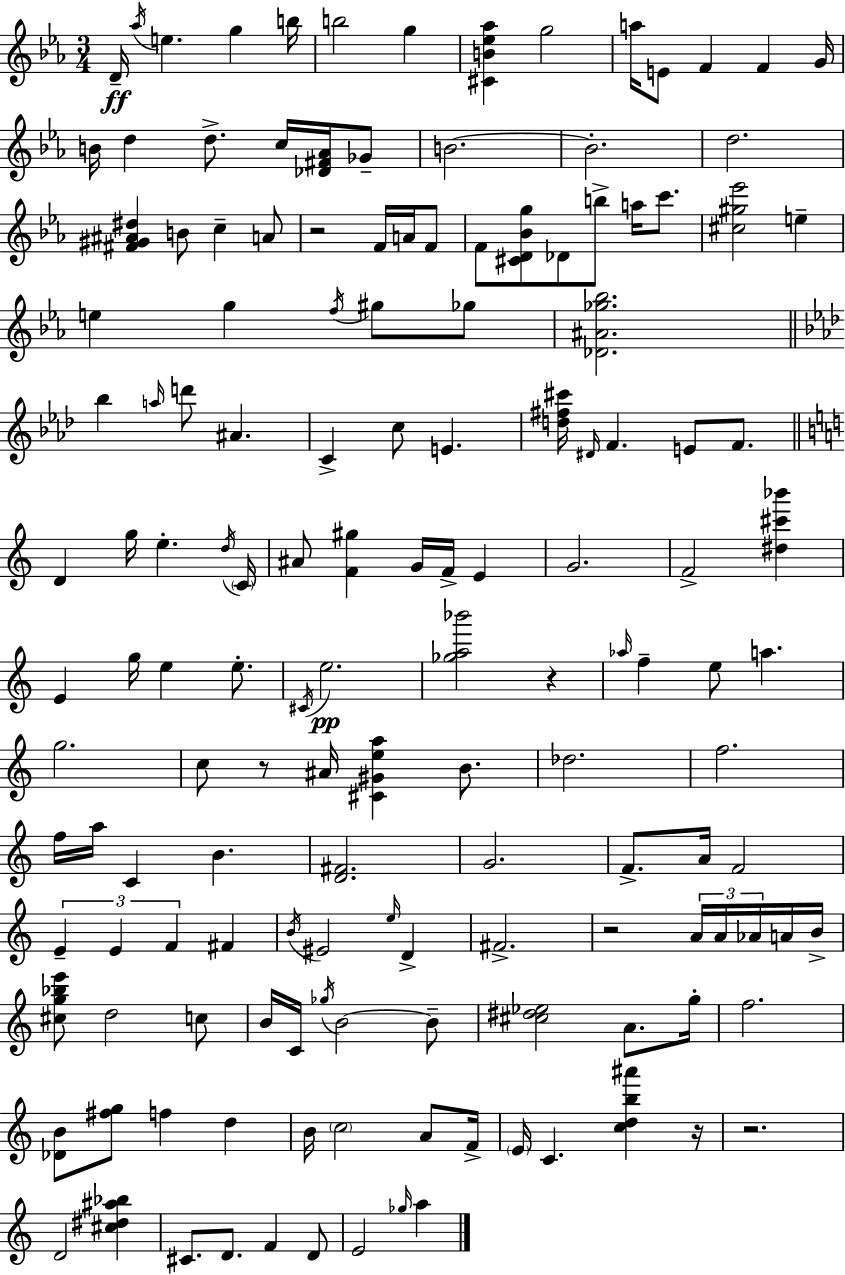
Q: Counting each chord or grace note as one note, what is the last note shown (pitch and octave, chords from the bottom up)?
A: A5